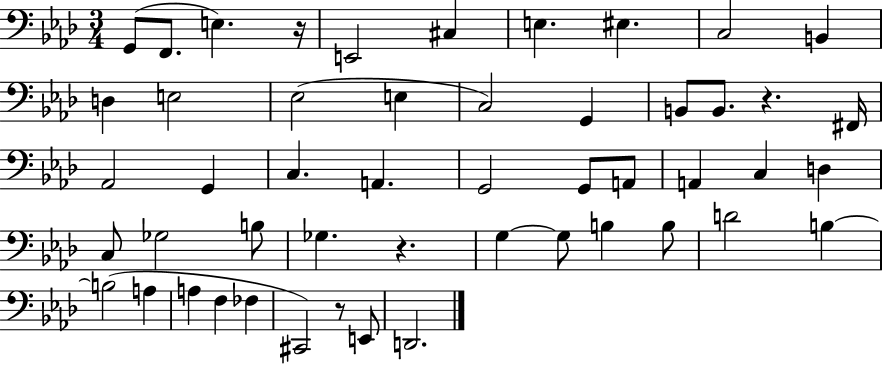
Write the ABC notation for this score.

X:1
T:
M:3/4
L:1/8
K:Ab clef=bass
(G,, F,,3/2 =E,3) z/2 | =E,,4 ^C,2 | =E,3 ^E,3 | C,4 =B,,2 |
=D,2 =E,4 | (E,4 =E,2 | C,4) G,,2 | =B,, =B,,3/2 z3 ^F,,/2 |
A,,4 G,,2 | C,3 =A,,3 | G,,4 G,, =A,, | =A,,2 C,2 =D,2 |
C, _G,4 =B, | _G,3 z3 | G,2- G, =B,2 =B, | =D4 =B,2- |
(=B,4 =A,2 | =A,2 F,2 _F,2 | ^C,,4) z =E,, | =D,,6 |]